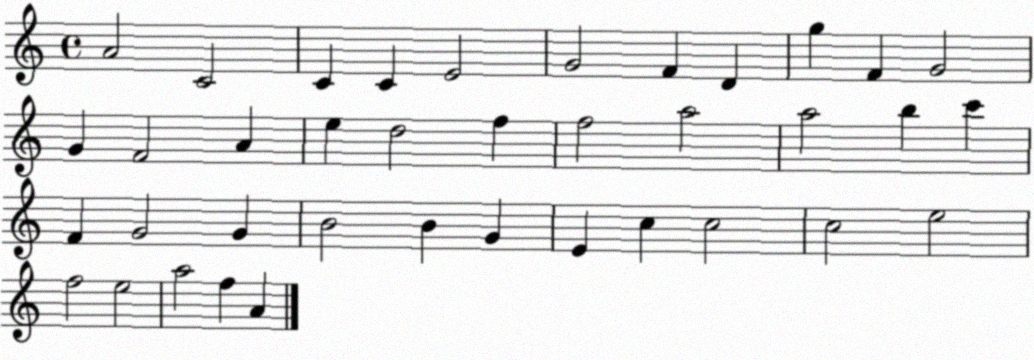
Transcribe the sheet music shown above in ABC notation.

X:1
T:
M:C
L:1/8
K:C
A4 C4 | C2 C2 E4 | G4 F2 D2 | g2 F2 G4 |
G2 F4 A2 | e2 d4 f2 | f4 a4 | a4 b2 c'2 |
F2 G4 G2 | B4 B2 G2 | E2 c2 c4 | c4 e4 |
f4 e4 | a4 f2 A2 |]